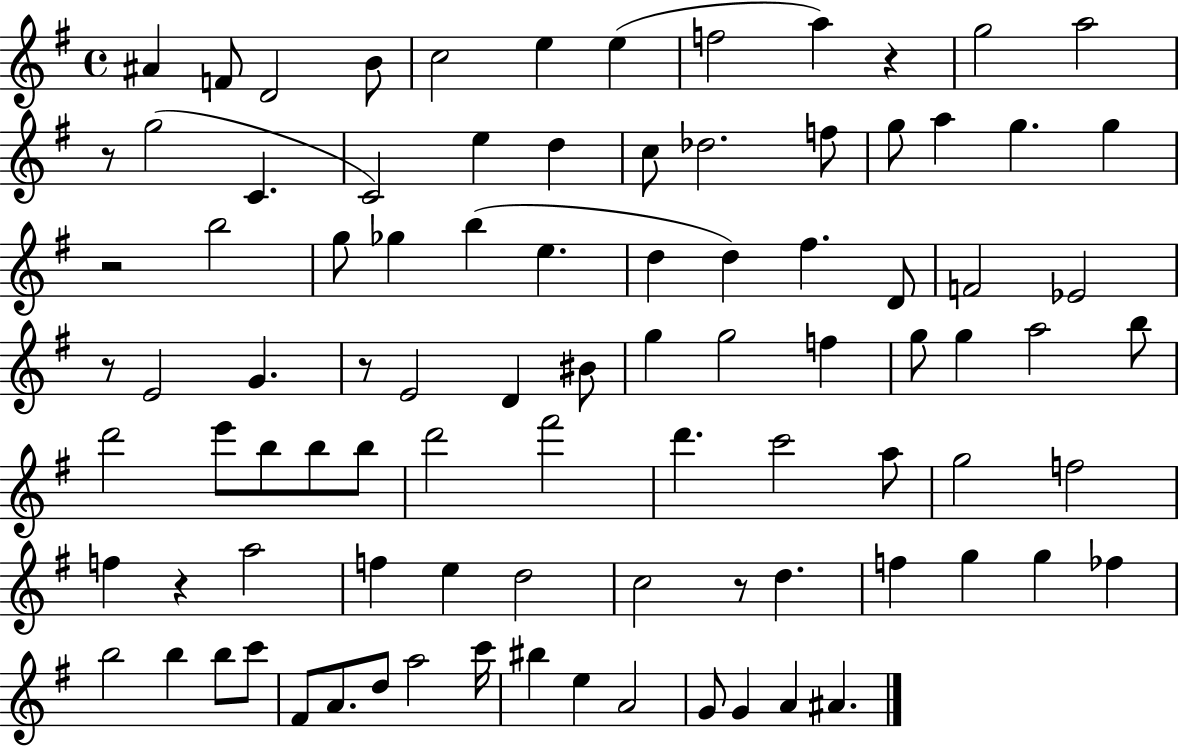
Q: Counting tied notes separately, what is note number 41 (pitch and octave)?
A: G5